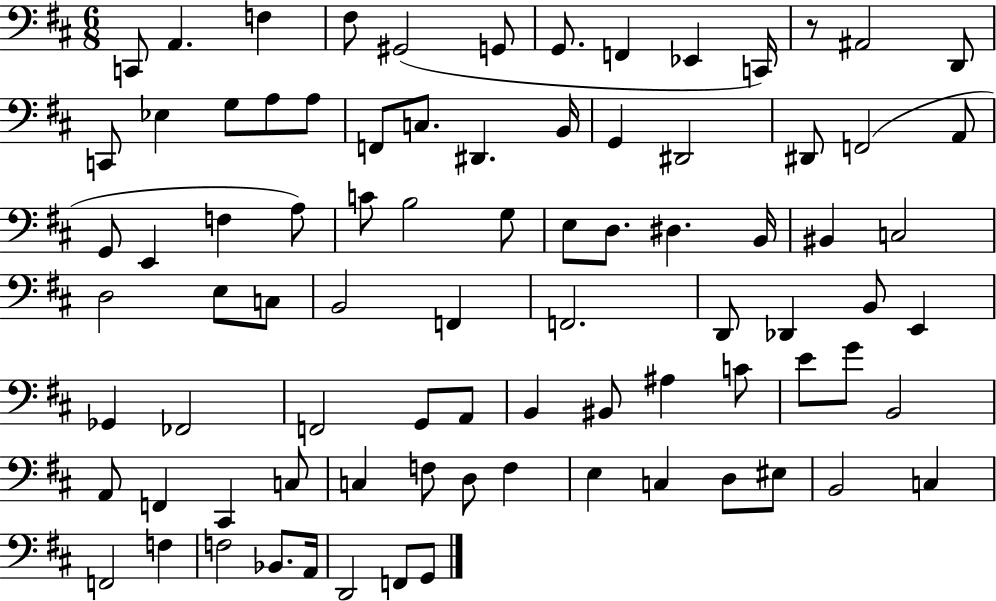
{
  \clef bass
  \numericTimeSignature
  \time 6/8
  \key d \major
  c,8 a,4. f4 | fis8 gis,2( g,8 | g,8. f,4 ees,4 c,16) | r8 ais,2 d,8 | \break c,8 ees4 g8 a8 a8 | f,8 c8. dis,4. b,16 | g,4 dis,2 | dis,8 f,2( a,8 | \break g,8 e,4 f4 a8) | c'8 b2 g8 | e8 d8. dis4. b,16 | bis,4 c2 | \break d2 e8 c8 | b,2 f,4 | f,2. | d,8 des,4 b,8 e,4 | \break ges,4 fes,2 | f,2 g,8 a,8 | b,4 bis,8 ais4 c'8 | e'8 g'8 b,2 | \break a,8 f,4 cis,4 c8 | c4 f8 d8 f4 | e4 c4 d8 eis8 | b,2 c4 | \break f,2 f4 | f2 bes,8. a,16 | d,2 f,8 g,8 | \bar "|."
}